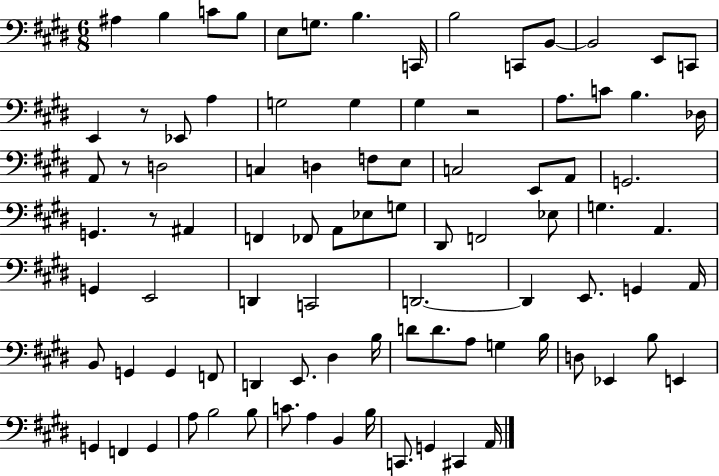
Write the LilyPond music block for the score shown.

{
  \clef bass
  \numericTimeSignature
  \time 6/8
  \key e \major
  ais4 b4 c'8 b8 | e8 g8. b4. c,16 | b2 c,8 b,8~ | b,2 e,8 c,8 | \break e,4 r8 ees,8 a4 | g2 g4 | gis4 r2 | a8. c'8 b4. des16 | \break a,8 r8 d2 | c4 d4 f8 e8 | c2 e,8 a,8 | g,2. | \break g,4. r8 ais,4 | f,4 fes,8 a,8 ees8 g8 | dis,8 f,2 ees8 | g4. a,4. | \break g,4 e,2 | d,4 c,2 | d,2.~ | d,4 e,8. g,4 a,16 | \break b,8 g,4 g,4 f,8 | d,4 e,8. dis4 b16 | d'8 d'8. a8 g4 b16 | d8 ees,4 b8 e,4 | \break g,4 f,4 g,4 | a8 b2 b8 | c'8. a4 b,4 b16 | c,8. g,4 cis,4 a,16 | \break \bar "|."
}